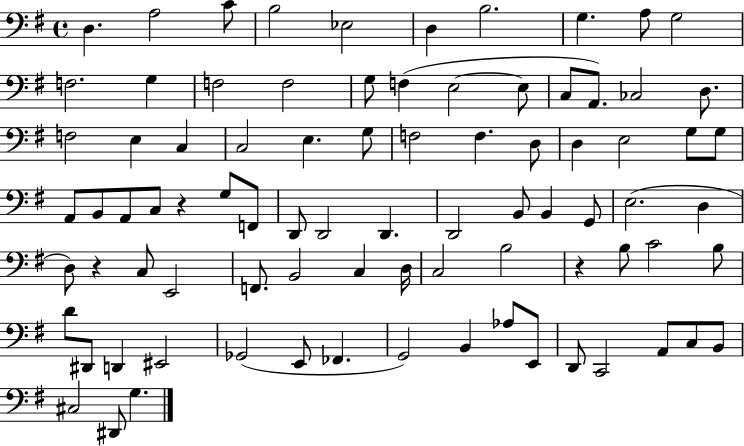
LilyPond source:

{
  \clef bass
  \time 4/4
  \defaultTimeSignature
  \key g \major
  d4. a2 c'8 | b2 ees2 | d4 b2. | g4. a8 g2 | \break f2. g4 | f2 f2 | g8 f4( e2~ e8 | c8 a,8.) ces2 d8. | \break f2 e4 c4 | c2 e4. g8 | f2 f4. d8 | d4 e2 g8 g8 | \break a,8 b,8 a,8 c8 r4 g8 f,8 | d,8 d,2 d,4. | d,2 b,8 b,4 g,8 | e2.( d4 | \break d8) r4 c8 e,2 | f,8. b,2 c4 d16 | c2 b2 | r4 b8 c'2 b8 | \break d'8 dis,8 d,4 eis,2 | ges,2( e,8 fes,4. | g,2) b,4 aes8 e,8 | d,8 c,2 a,8 c8 b,8 | \break cis2 dis,8 g4. | \bar "|."
}